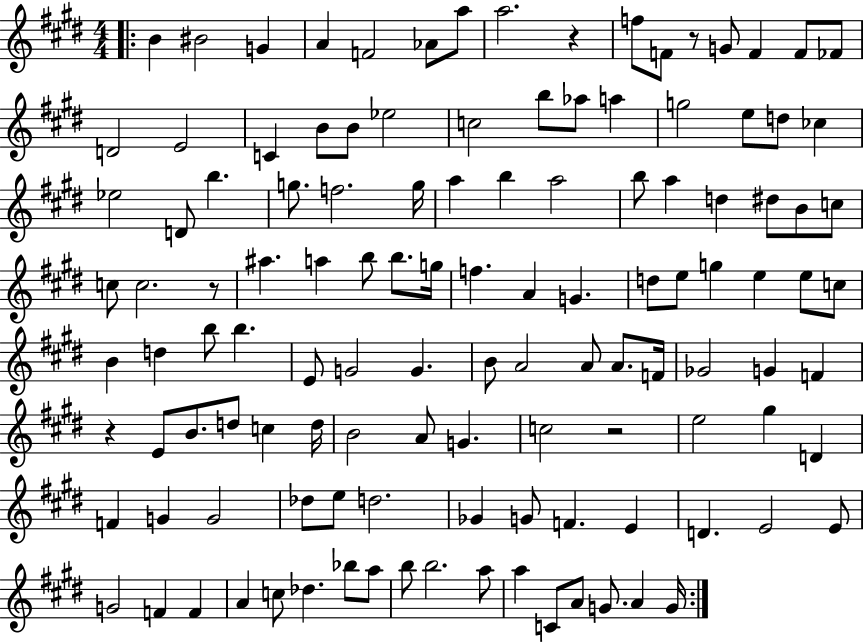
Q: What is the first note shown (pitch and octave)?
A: B4